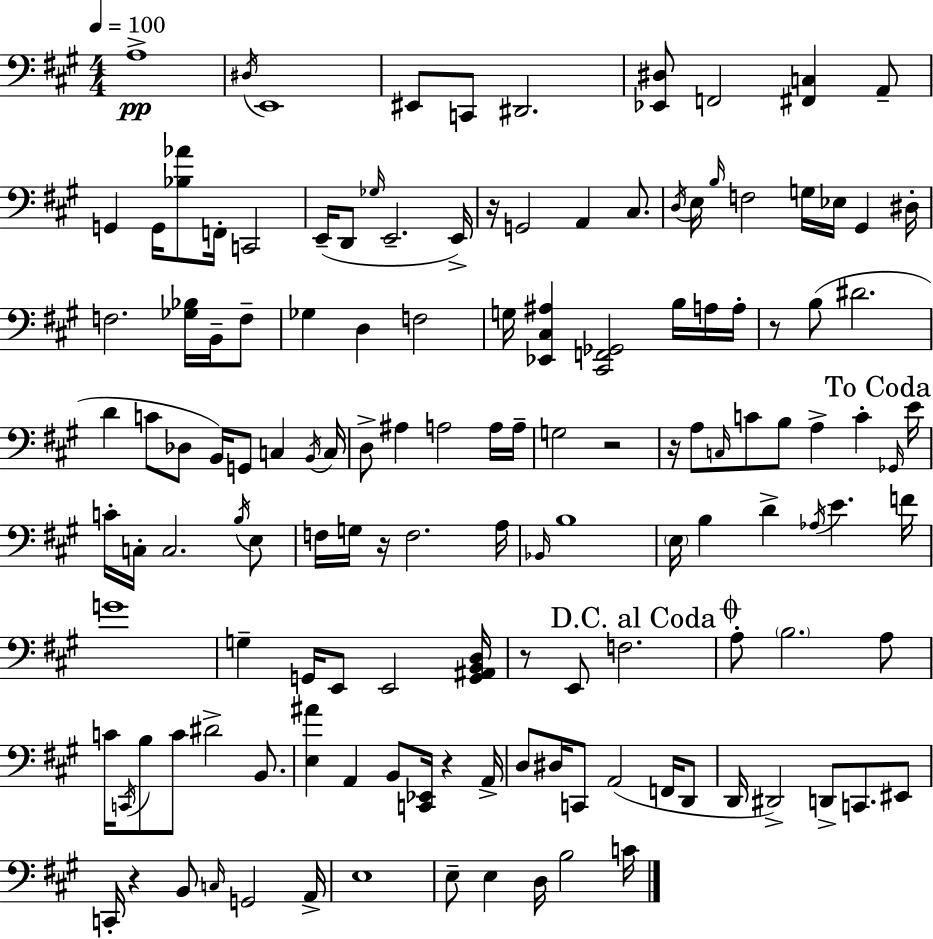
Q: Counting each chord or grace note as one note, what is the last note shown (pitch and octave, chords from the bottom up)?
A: C4